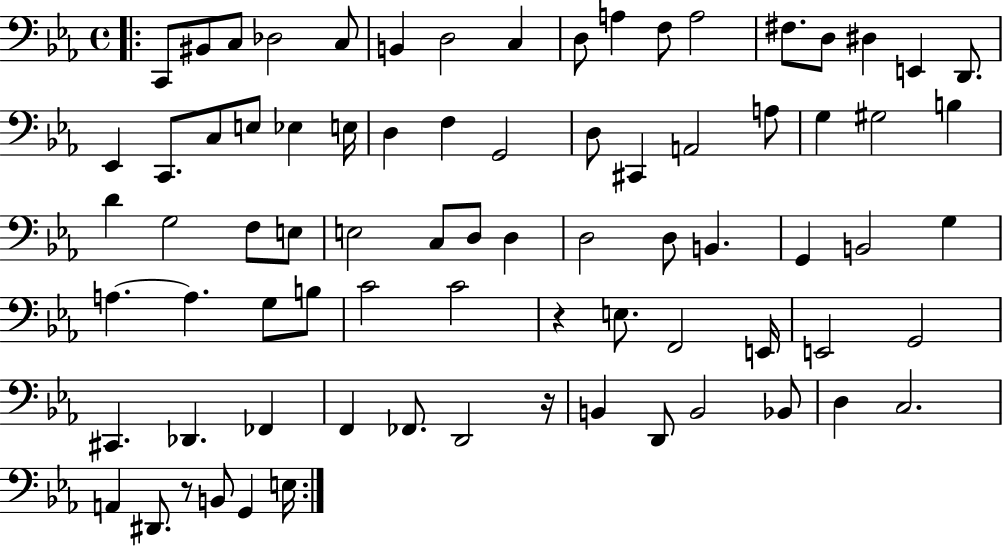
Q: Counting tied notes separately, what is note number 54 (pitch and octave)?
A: E3